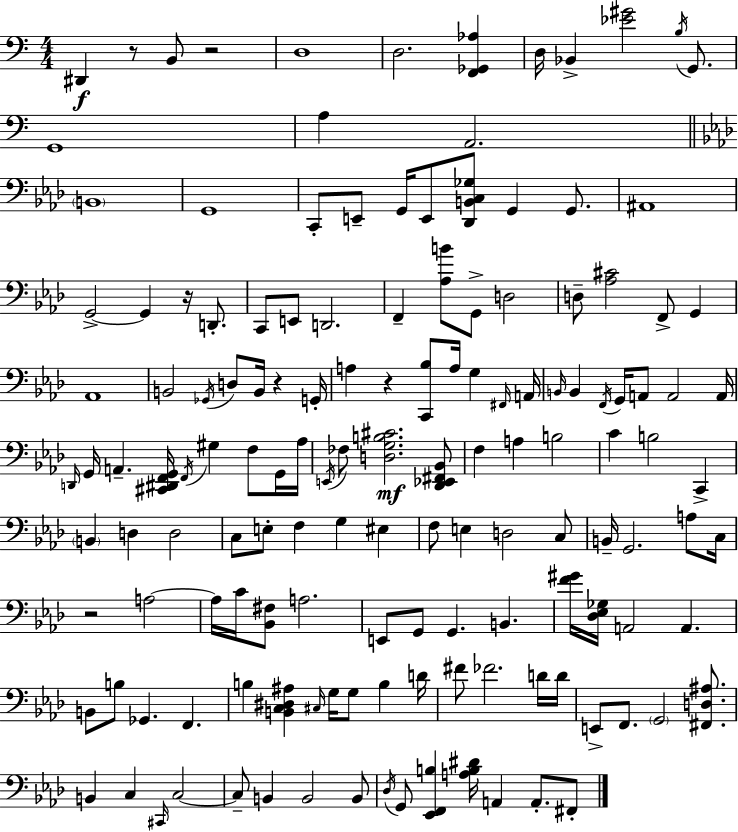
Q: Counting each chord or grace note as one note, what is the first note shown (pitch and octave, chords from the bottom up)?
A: D#2